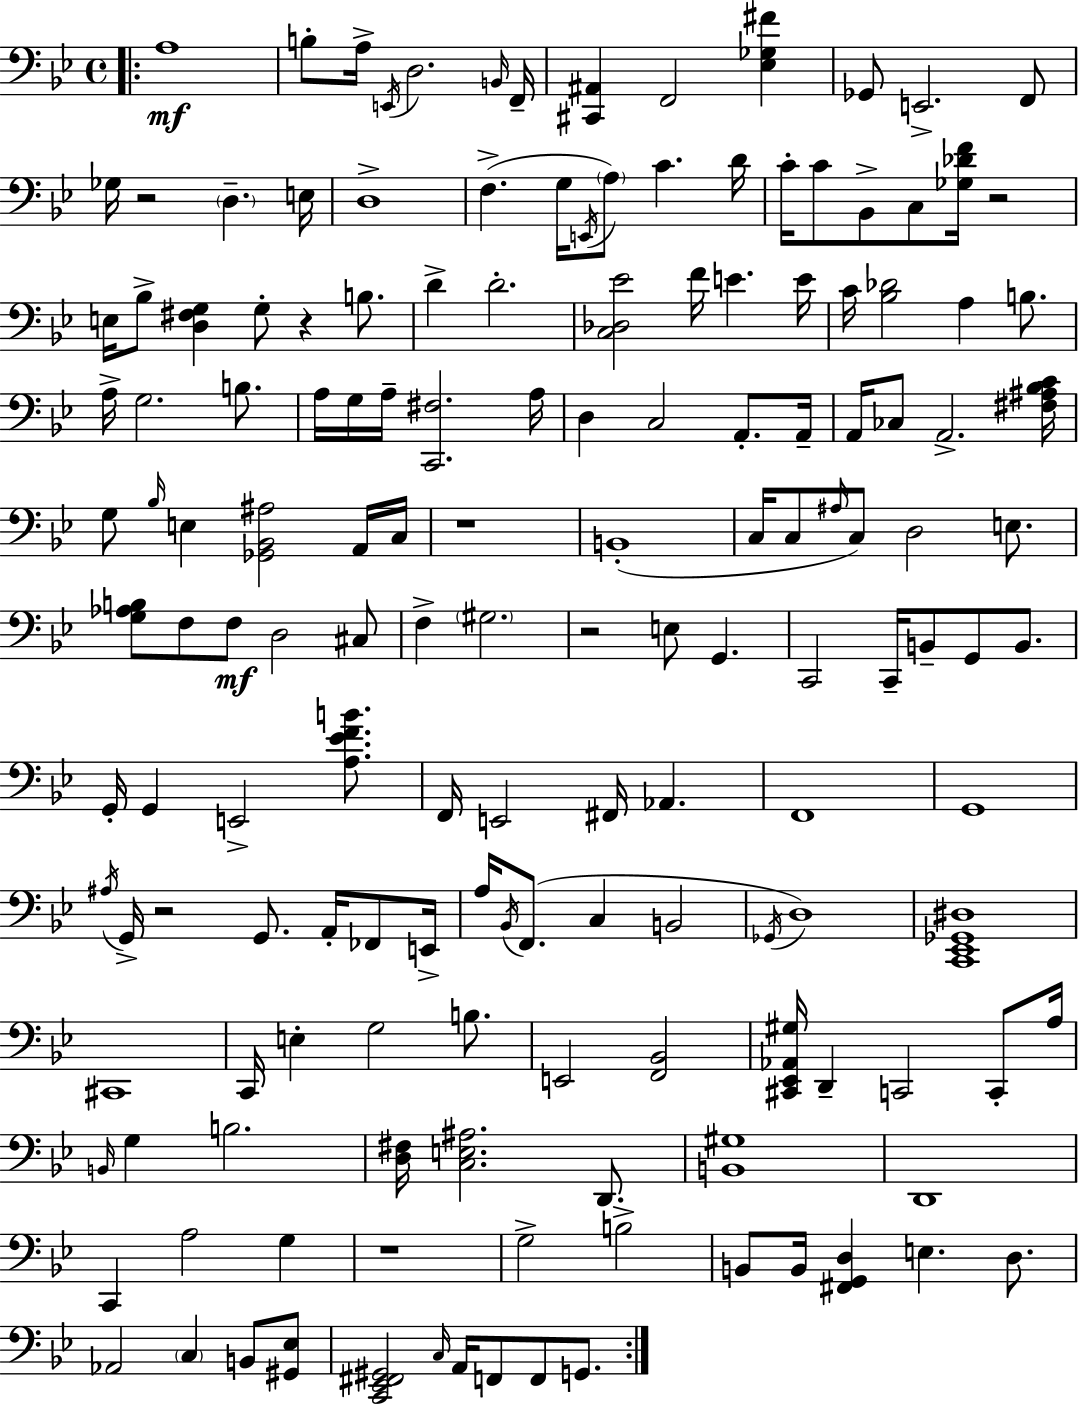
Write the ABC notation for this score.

X:1
T:
M:C
L:1/8
K:Bb clef=bass
|: !mf!A,8 | .=B, !accent!A,/2 {/=E,,/2} D,6 {=B,,/2} !tenuto!F,,/2 | [^C,,^A,,]2 F,,4 [E,_G,^F]2 | _G,, !accent!=E,,6 F,, |
_G,/2 z4 !tenuto!D,3 =E,/2 | !accent!D,8 | (!accent!F,3 G,/2 {/=E,,/2} A,) C3 D/2 | .C/2 C !accent!B,, C, [_G,_DF]/2 z4 |
=E,/2 !accent!B, [D,^F,G,]2 .G, z2 =B,3/2 | !accent!D2 .D6 | [C,_D,E]4 F/2 =E3 =E/2 | C/2 [B,_D]4 A,2 =B,3/2 |
!accent!A,/2 G,6 =B,3/2 | A,/2 G,/2 !tenuto!A,/2 [C,,^F,]6 A,/2 | D,2 C,4 .A,,3/2 !tenuto!A,,/2 | A,,/2 _C, !accent!A,,6 [^F,^A,B,=C]/2 |
G, {B,/2} =E,2 [_G,,B,,^A,]4 =A,,/2 C,/2 | z8 | (.=B,,8 | C,/2 C, {^A,/2} C,) D,4 =E,3/2 |
[G,_A,=B,] F, !mf!F, D,4 ^C, | !accent!F,2 ^G,6 | z4 =E, G,,3 | C,,4 !tenuto!C,,/2 !tenuto!=B,, G,, =B,,3/2 |
.G,,/2 G,,2 !accent!=E,,4 [A,_EF=B]3/2 | F,,/2 =E,,4 ^F,,/2 _A,,3 | F,,8 | G,,8 |
{/^A,/2} !accent!G,,/2 z4 G,,3/2 .=A,,/2 _F,, !accent!=E,,/2 | A,/2 {/B,,/2} (F,,3/2 C,2 =B,,4 | {/_G,,/2} D,8) | [C,,E,,_G,,^D,]8 |
^C,,8 | C,,/2 .=E,2 G,4 =B,3/2 | =E,,4 [F,,B,,]4 | [^C,,E,,_A,,^G,]/2 !tenuto!D,,2 =C,,4 .=C,, =A,/2 |
{=B,,/2} G,2 =B,6 | [D,^F,]/2 [C,=E,^A,]6 D,,3/2 | [=B,,^G,]8 | D,,8 |
C,,2 A,4 G,2 | z8 | !accent!G,4 !accent!=B,4 | =B,, =B,,/2 [^F,,G,,D,]2 =E,3 D,3/2 |
_A,,4 C,2 =B,, [^G,,E,] | [C,,E,,^F,,^G,,]4 {C,/2} A,,/2 =F,, =F,, =G,,3/2 :|